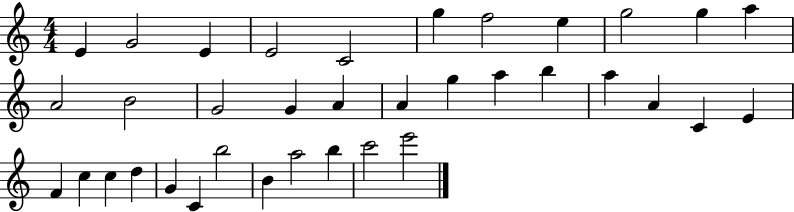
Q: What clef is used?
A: treble